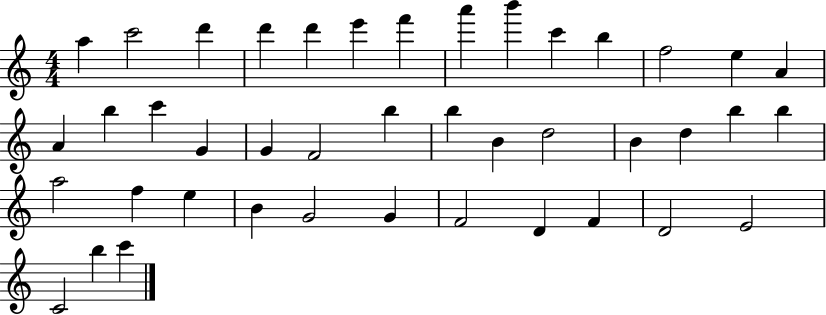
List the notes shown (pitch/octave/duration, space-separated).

A5/q C6/h D6/q D6/q D6/q E6/q F6/q A6/q B6/q C6/q B5/q F5/h E5/q A4/q A4/q B5/q C6/q G4/q G4/q F4/h B5/q B5/q B4/q D5/h B4/q D5/q B5/q B5/q A5/h F5/q E5/q B4/q G4/h G4/q F4/h D4/q F4/q D4/h E4/h C4/h B5/q C6/q